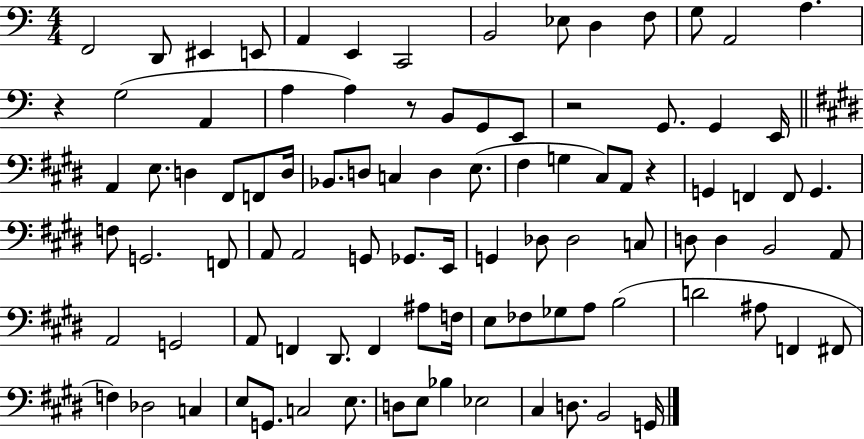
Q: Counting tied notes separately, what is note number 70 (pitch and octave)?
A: Gb3